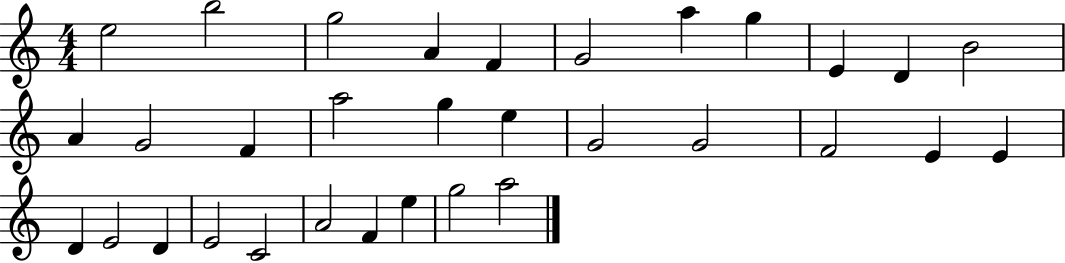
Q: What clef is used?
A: treble